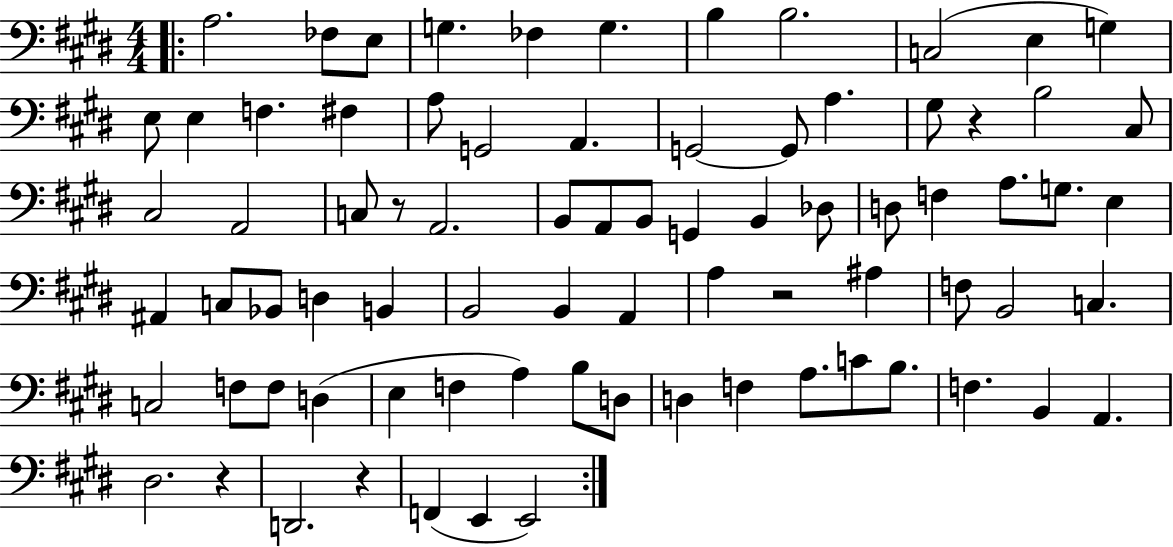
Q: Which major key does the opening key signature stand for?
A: E major